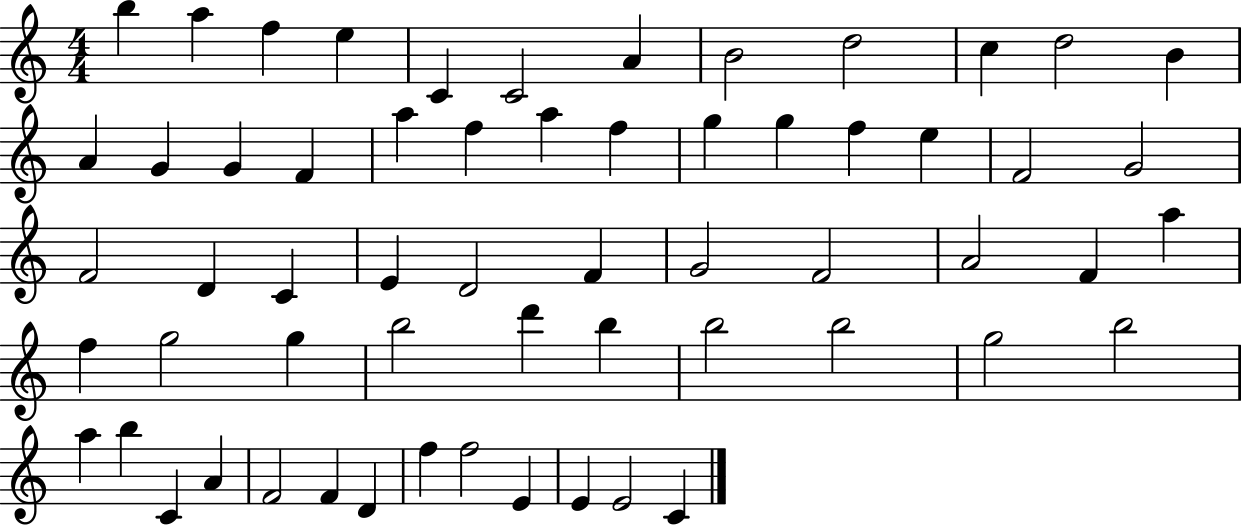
B5/q A5/q F5/q E5/q C4/q C4/h A4/q B4/h D5/h C5/q D5/h B4/q A4/q G4/q G4/q F4/q A5/q F5/q A5/q F5/q G5/q G5/q F5/q E5/q F4/h G4/h F4/h D4/q C4/q E4/q D4/h F4/q G4/h F4/h A4/h F4/q A5/q F5/q G5/h G5/q B5/h D6/q B5/q B5/h B5/h G5/h B5/h A5/q B5/q C4/q A4/q F4/h F4/q D4/q F5/q F5/h E4/q E4/q E4/h C4/q